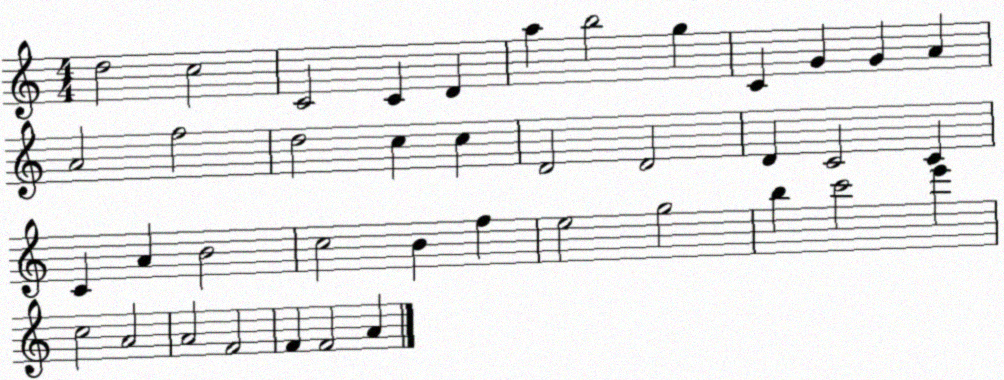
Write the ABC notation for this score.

X:1
T:
M:4/4
L:1/8
K:C
d4 c4 | C4 C2 D2 | a2 b4 g2 | C2 G2 G2 A2 |
A4 f4 | d4 c2 c2 | D4 D4 | D2 C4 C2 |
C2 A2 B4 | c4 B2 f2 | e4 g4 | b2 c'4 e'2 |
c4 A4 | A4 F4 | F2 F4 A2 |]